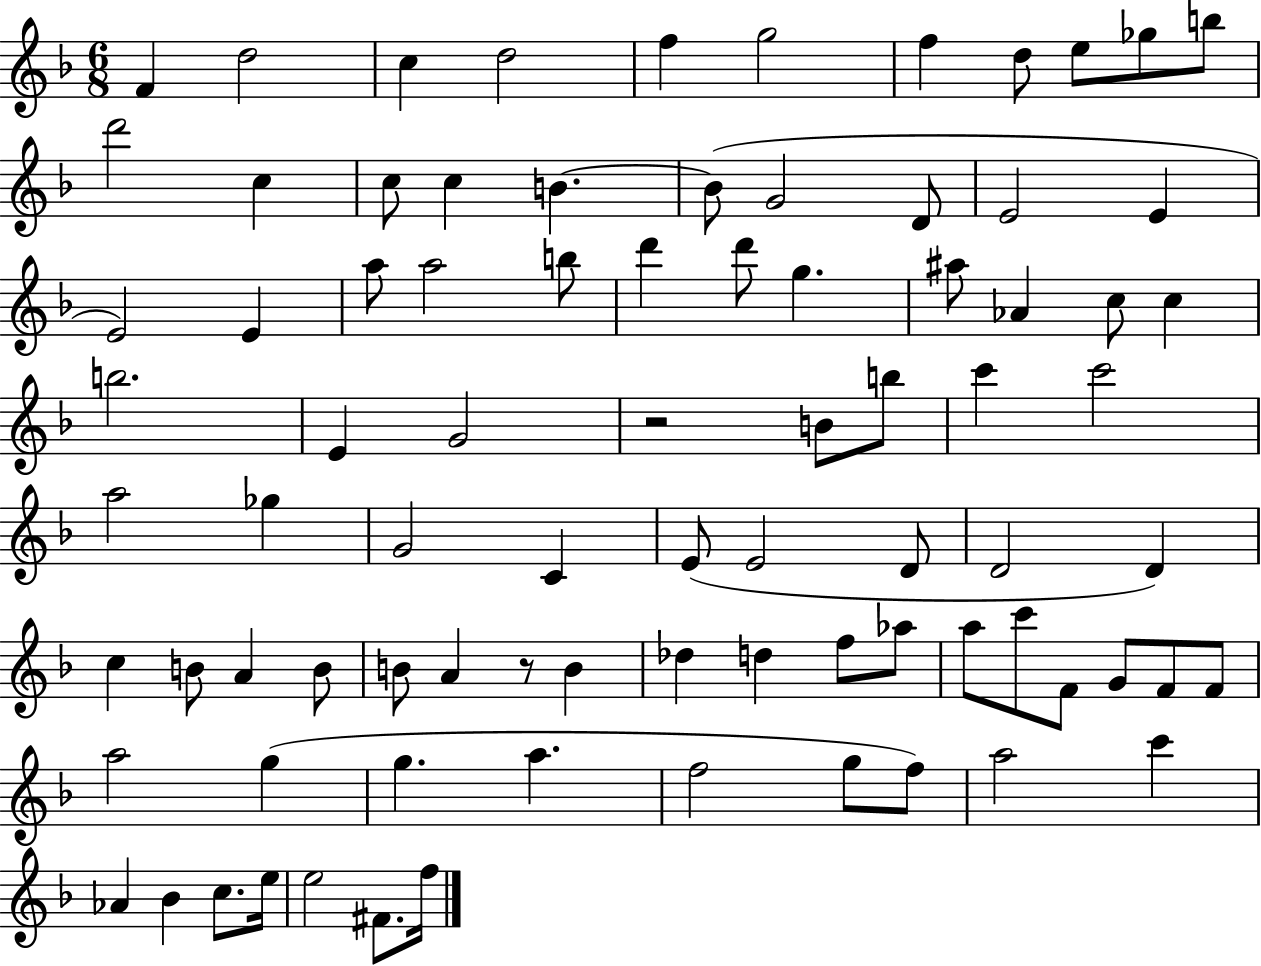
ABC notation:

X:1
T:
M:6/8
L:1/8
K:F
F2 d4 | c2 d4 | f2 g4 | f2 d e _g =b |
d'4 c2 | c c2 =B3- | (=B G4 D | E4 E2 |
E4) E2 | a a4 =b | d'2 d' g3 | ^a _A2 c c2 |
=b6 | E2 G4 | z4 =B =b | c'2 c'4 |
a4 _g2 | G4 C2 | (E E4 D | D4 D2) |
c2 =B A2 =B | =B A2 z =B2 | _d2 =d2 f _a | a c' F G F F |
a4 (g2 | g3 a3 | f4 g f) | a4 c'2 |
_A2 B2 c3/2 e/2 | e4 ^F3/2 =f/2 |]